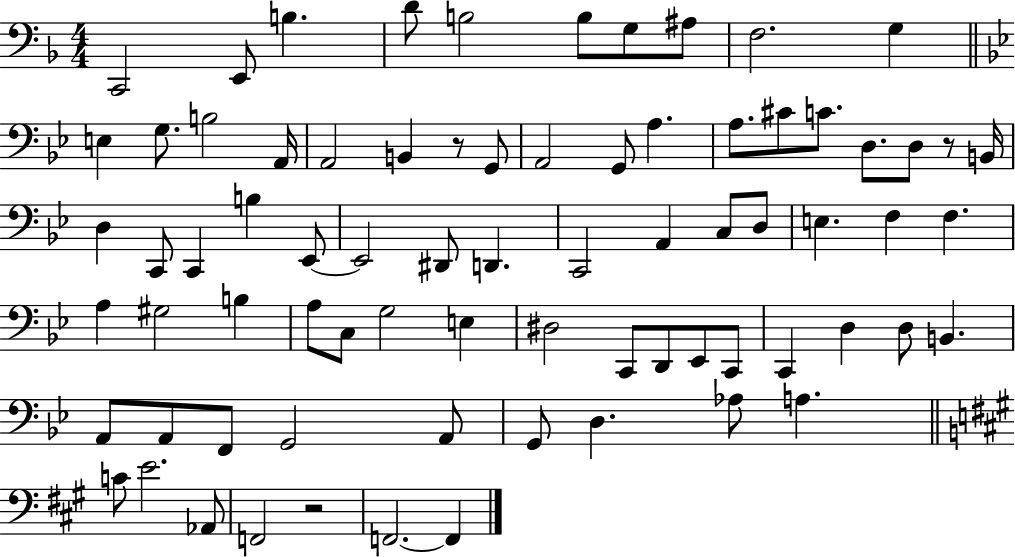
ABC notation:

X:1
T:
M:4/4
L:1/8
K:F clef=bass
C,,4 E,, =B,3 | D =B,4 =B, G, ^A, | F,6 G,2 ||
K:Bb clef=bass
=E,2 G,3/2 =B,4 A,,/2 | A,,4 =B,,2 z G,, | A,,4 G,, A,3 | A,3/2 ^C =C3/2 D,3/2 D, z =B,,/2 |
D,2 C,, C,,2 =B,2 E,,- | E,,4 ^D,, =D,,3 | C,,4 A,,2 C, D, | =E,3 F,2 F,3 |
A,2 ^G,4 =B,2 | A, C, G,4 =E,2 | ^D,4 C,, =D,, E,, C,, | C,,2 D,2 D, =B,,3 |
A,, A,, F,, G,,4 A,, | G,, D,3 _A, =A,3 ||
K:A clef=bass
=C E6 _A,, | =F,,4 z4 | =F,,6- =F,,2 |]